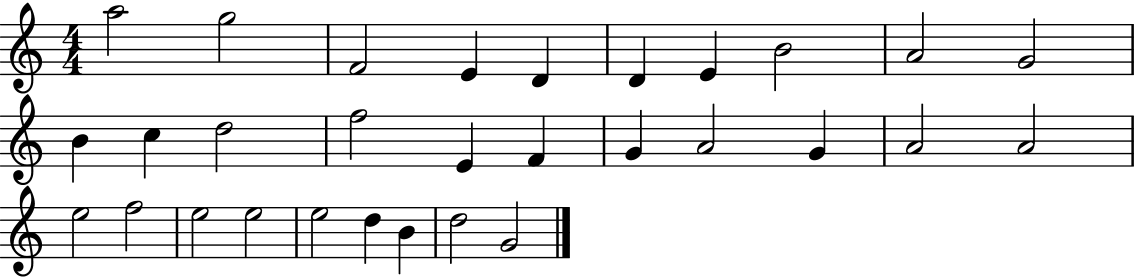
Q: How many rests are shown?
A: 0